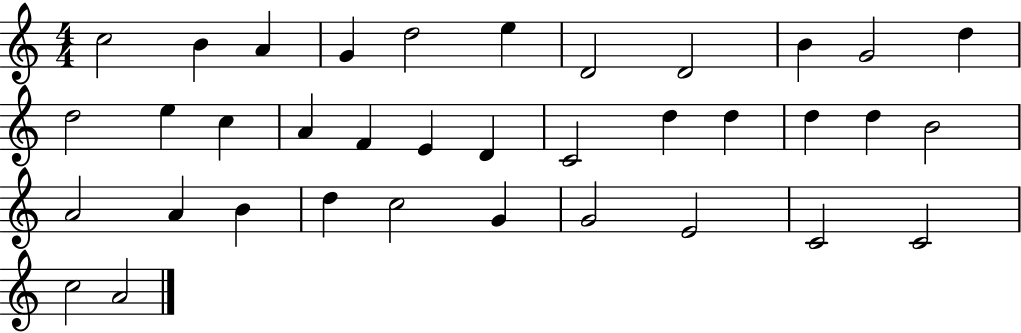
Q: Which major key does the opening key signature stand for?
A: C major